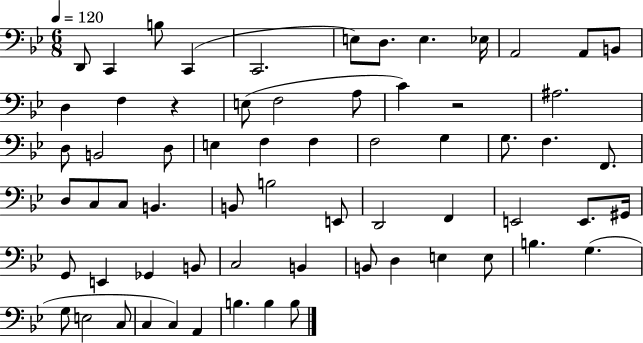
{
  \clef bass
  \numericTimeSignature
  \time 6/8
  \key bes \major
  \tempo 4 = 120
  d,8 c,4 b8 c,4( | c,2. | e8) d8. e4. ees16 | a,2 a,8 b,8 | \break d4 f4 r4 | e8( f2 a8 | c'4) r2 | ais2. | \break d8 b,2 d8 | e4 f4 f4 | f2 g4 | g8. f4. f,8. | \break d8 c8 c8 b,4. | b,8 b2 e,8 | d,2 f,4 | e,2 e,8. gis,16 | \break g,8 e,4 ges,4 b,8 | c2 b,4 | b,8 d4 e4 e8 | b4. g4.( | \break g8 e2 c8 | c4 c4) a,4 | b4. b4 b8 | \bar "|."
}